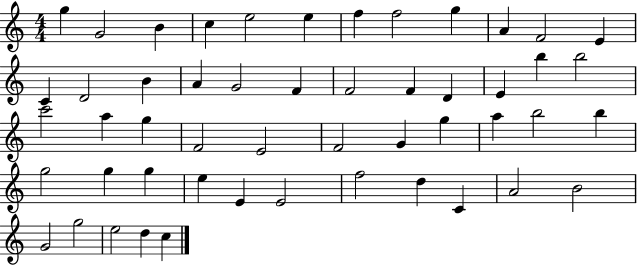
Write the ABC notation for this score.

X:1
T:
M:4/4
L:1/8
K:C
g2 G4 B2 | c2 e4 e2 | f2 f4 g2 | A2 F4 E2 |
C2 D4 B2 | A2 G4 F2 | F4 F2 D2 | E2 b2 b4 |
c'4 a2 g2 | F4 E4 | F4 G2 g2 | a2 b4 b2 |
g4 g2 g2 | e2 E2 E4 | f4 d2 C2 | A4 B4 |
G4 g4 | e4 d2 c2 |]